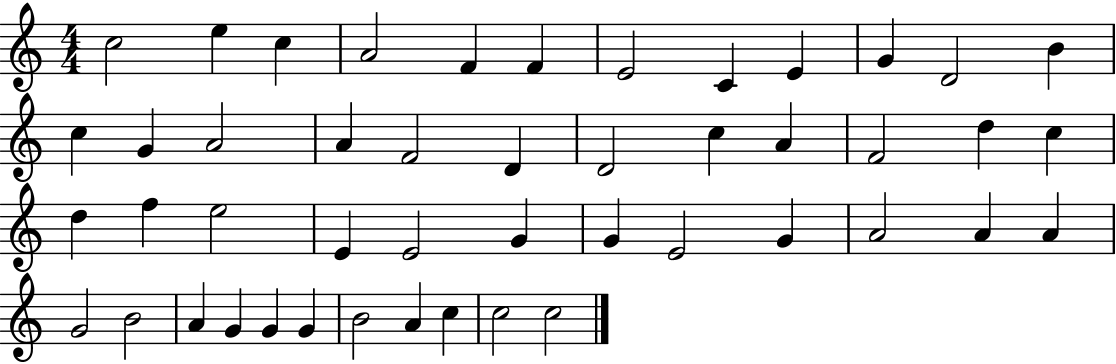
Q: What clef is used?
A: treble